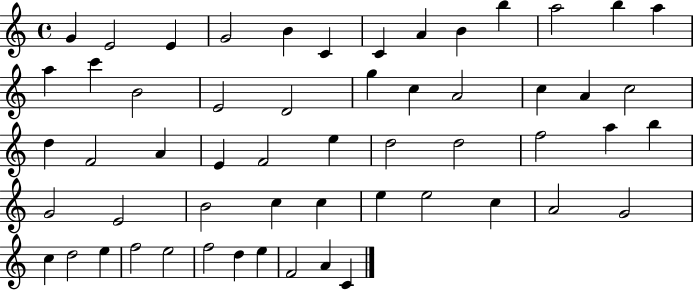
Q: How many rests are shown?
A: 0